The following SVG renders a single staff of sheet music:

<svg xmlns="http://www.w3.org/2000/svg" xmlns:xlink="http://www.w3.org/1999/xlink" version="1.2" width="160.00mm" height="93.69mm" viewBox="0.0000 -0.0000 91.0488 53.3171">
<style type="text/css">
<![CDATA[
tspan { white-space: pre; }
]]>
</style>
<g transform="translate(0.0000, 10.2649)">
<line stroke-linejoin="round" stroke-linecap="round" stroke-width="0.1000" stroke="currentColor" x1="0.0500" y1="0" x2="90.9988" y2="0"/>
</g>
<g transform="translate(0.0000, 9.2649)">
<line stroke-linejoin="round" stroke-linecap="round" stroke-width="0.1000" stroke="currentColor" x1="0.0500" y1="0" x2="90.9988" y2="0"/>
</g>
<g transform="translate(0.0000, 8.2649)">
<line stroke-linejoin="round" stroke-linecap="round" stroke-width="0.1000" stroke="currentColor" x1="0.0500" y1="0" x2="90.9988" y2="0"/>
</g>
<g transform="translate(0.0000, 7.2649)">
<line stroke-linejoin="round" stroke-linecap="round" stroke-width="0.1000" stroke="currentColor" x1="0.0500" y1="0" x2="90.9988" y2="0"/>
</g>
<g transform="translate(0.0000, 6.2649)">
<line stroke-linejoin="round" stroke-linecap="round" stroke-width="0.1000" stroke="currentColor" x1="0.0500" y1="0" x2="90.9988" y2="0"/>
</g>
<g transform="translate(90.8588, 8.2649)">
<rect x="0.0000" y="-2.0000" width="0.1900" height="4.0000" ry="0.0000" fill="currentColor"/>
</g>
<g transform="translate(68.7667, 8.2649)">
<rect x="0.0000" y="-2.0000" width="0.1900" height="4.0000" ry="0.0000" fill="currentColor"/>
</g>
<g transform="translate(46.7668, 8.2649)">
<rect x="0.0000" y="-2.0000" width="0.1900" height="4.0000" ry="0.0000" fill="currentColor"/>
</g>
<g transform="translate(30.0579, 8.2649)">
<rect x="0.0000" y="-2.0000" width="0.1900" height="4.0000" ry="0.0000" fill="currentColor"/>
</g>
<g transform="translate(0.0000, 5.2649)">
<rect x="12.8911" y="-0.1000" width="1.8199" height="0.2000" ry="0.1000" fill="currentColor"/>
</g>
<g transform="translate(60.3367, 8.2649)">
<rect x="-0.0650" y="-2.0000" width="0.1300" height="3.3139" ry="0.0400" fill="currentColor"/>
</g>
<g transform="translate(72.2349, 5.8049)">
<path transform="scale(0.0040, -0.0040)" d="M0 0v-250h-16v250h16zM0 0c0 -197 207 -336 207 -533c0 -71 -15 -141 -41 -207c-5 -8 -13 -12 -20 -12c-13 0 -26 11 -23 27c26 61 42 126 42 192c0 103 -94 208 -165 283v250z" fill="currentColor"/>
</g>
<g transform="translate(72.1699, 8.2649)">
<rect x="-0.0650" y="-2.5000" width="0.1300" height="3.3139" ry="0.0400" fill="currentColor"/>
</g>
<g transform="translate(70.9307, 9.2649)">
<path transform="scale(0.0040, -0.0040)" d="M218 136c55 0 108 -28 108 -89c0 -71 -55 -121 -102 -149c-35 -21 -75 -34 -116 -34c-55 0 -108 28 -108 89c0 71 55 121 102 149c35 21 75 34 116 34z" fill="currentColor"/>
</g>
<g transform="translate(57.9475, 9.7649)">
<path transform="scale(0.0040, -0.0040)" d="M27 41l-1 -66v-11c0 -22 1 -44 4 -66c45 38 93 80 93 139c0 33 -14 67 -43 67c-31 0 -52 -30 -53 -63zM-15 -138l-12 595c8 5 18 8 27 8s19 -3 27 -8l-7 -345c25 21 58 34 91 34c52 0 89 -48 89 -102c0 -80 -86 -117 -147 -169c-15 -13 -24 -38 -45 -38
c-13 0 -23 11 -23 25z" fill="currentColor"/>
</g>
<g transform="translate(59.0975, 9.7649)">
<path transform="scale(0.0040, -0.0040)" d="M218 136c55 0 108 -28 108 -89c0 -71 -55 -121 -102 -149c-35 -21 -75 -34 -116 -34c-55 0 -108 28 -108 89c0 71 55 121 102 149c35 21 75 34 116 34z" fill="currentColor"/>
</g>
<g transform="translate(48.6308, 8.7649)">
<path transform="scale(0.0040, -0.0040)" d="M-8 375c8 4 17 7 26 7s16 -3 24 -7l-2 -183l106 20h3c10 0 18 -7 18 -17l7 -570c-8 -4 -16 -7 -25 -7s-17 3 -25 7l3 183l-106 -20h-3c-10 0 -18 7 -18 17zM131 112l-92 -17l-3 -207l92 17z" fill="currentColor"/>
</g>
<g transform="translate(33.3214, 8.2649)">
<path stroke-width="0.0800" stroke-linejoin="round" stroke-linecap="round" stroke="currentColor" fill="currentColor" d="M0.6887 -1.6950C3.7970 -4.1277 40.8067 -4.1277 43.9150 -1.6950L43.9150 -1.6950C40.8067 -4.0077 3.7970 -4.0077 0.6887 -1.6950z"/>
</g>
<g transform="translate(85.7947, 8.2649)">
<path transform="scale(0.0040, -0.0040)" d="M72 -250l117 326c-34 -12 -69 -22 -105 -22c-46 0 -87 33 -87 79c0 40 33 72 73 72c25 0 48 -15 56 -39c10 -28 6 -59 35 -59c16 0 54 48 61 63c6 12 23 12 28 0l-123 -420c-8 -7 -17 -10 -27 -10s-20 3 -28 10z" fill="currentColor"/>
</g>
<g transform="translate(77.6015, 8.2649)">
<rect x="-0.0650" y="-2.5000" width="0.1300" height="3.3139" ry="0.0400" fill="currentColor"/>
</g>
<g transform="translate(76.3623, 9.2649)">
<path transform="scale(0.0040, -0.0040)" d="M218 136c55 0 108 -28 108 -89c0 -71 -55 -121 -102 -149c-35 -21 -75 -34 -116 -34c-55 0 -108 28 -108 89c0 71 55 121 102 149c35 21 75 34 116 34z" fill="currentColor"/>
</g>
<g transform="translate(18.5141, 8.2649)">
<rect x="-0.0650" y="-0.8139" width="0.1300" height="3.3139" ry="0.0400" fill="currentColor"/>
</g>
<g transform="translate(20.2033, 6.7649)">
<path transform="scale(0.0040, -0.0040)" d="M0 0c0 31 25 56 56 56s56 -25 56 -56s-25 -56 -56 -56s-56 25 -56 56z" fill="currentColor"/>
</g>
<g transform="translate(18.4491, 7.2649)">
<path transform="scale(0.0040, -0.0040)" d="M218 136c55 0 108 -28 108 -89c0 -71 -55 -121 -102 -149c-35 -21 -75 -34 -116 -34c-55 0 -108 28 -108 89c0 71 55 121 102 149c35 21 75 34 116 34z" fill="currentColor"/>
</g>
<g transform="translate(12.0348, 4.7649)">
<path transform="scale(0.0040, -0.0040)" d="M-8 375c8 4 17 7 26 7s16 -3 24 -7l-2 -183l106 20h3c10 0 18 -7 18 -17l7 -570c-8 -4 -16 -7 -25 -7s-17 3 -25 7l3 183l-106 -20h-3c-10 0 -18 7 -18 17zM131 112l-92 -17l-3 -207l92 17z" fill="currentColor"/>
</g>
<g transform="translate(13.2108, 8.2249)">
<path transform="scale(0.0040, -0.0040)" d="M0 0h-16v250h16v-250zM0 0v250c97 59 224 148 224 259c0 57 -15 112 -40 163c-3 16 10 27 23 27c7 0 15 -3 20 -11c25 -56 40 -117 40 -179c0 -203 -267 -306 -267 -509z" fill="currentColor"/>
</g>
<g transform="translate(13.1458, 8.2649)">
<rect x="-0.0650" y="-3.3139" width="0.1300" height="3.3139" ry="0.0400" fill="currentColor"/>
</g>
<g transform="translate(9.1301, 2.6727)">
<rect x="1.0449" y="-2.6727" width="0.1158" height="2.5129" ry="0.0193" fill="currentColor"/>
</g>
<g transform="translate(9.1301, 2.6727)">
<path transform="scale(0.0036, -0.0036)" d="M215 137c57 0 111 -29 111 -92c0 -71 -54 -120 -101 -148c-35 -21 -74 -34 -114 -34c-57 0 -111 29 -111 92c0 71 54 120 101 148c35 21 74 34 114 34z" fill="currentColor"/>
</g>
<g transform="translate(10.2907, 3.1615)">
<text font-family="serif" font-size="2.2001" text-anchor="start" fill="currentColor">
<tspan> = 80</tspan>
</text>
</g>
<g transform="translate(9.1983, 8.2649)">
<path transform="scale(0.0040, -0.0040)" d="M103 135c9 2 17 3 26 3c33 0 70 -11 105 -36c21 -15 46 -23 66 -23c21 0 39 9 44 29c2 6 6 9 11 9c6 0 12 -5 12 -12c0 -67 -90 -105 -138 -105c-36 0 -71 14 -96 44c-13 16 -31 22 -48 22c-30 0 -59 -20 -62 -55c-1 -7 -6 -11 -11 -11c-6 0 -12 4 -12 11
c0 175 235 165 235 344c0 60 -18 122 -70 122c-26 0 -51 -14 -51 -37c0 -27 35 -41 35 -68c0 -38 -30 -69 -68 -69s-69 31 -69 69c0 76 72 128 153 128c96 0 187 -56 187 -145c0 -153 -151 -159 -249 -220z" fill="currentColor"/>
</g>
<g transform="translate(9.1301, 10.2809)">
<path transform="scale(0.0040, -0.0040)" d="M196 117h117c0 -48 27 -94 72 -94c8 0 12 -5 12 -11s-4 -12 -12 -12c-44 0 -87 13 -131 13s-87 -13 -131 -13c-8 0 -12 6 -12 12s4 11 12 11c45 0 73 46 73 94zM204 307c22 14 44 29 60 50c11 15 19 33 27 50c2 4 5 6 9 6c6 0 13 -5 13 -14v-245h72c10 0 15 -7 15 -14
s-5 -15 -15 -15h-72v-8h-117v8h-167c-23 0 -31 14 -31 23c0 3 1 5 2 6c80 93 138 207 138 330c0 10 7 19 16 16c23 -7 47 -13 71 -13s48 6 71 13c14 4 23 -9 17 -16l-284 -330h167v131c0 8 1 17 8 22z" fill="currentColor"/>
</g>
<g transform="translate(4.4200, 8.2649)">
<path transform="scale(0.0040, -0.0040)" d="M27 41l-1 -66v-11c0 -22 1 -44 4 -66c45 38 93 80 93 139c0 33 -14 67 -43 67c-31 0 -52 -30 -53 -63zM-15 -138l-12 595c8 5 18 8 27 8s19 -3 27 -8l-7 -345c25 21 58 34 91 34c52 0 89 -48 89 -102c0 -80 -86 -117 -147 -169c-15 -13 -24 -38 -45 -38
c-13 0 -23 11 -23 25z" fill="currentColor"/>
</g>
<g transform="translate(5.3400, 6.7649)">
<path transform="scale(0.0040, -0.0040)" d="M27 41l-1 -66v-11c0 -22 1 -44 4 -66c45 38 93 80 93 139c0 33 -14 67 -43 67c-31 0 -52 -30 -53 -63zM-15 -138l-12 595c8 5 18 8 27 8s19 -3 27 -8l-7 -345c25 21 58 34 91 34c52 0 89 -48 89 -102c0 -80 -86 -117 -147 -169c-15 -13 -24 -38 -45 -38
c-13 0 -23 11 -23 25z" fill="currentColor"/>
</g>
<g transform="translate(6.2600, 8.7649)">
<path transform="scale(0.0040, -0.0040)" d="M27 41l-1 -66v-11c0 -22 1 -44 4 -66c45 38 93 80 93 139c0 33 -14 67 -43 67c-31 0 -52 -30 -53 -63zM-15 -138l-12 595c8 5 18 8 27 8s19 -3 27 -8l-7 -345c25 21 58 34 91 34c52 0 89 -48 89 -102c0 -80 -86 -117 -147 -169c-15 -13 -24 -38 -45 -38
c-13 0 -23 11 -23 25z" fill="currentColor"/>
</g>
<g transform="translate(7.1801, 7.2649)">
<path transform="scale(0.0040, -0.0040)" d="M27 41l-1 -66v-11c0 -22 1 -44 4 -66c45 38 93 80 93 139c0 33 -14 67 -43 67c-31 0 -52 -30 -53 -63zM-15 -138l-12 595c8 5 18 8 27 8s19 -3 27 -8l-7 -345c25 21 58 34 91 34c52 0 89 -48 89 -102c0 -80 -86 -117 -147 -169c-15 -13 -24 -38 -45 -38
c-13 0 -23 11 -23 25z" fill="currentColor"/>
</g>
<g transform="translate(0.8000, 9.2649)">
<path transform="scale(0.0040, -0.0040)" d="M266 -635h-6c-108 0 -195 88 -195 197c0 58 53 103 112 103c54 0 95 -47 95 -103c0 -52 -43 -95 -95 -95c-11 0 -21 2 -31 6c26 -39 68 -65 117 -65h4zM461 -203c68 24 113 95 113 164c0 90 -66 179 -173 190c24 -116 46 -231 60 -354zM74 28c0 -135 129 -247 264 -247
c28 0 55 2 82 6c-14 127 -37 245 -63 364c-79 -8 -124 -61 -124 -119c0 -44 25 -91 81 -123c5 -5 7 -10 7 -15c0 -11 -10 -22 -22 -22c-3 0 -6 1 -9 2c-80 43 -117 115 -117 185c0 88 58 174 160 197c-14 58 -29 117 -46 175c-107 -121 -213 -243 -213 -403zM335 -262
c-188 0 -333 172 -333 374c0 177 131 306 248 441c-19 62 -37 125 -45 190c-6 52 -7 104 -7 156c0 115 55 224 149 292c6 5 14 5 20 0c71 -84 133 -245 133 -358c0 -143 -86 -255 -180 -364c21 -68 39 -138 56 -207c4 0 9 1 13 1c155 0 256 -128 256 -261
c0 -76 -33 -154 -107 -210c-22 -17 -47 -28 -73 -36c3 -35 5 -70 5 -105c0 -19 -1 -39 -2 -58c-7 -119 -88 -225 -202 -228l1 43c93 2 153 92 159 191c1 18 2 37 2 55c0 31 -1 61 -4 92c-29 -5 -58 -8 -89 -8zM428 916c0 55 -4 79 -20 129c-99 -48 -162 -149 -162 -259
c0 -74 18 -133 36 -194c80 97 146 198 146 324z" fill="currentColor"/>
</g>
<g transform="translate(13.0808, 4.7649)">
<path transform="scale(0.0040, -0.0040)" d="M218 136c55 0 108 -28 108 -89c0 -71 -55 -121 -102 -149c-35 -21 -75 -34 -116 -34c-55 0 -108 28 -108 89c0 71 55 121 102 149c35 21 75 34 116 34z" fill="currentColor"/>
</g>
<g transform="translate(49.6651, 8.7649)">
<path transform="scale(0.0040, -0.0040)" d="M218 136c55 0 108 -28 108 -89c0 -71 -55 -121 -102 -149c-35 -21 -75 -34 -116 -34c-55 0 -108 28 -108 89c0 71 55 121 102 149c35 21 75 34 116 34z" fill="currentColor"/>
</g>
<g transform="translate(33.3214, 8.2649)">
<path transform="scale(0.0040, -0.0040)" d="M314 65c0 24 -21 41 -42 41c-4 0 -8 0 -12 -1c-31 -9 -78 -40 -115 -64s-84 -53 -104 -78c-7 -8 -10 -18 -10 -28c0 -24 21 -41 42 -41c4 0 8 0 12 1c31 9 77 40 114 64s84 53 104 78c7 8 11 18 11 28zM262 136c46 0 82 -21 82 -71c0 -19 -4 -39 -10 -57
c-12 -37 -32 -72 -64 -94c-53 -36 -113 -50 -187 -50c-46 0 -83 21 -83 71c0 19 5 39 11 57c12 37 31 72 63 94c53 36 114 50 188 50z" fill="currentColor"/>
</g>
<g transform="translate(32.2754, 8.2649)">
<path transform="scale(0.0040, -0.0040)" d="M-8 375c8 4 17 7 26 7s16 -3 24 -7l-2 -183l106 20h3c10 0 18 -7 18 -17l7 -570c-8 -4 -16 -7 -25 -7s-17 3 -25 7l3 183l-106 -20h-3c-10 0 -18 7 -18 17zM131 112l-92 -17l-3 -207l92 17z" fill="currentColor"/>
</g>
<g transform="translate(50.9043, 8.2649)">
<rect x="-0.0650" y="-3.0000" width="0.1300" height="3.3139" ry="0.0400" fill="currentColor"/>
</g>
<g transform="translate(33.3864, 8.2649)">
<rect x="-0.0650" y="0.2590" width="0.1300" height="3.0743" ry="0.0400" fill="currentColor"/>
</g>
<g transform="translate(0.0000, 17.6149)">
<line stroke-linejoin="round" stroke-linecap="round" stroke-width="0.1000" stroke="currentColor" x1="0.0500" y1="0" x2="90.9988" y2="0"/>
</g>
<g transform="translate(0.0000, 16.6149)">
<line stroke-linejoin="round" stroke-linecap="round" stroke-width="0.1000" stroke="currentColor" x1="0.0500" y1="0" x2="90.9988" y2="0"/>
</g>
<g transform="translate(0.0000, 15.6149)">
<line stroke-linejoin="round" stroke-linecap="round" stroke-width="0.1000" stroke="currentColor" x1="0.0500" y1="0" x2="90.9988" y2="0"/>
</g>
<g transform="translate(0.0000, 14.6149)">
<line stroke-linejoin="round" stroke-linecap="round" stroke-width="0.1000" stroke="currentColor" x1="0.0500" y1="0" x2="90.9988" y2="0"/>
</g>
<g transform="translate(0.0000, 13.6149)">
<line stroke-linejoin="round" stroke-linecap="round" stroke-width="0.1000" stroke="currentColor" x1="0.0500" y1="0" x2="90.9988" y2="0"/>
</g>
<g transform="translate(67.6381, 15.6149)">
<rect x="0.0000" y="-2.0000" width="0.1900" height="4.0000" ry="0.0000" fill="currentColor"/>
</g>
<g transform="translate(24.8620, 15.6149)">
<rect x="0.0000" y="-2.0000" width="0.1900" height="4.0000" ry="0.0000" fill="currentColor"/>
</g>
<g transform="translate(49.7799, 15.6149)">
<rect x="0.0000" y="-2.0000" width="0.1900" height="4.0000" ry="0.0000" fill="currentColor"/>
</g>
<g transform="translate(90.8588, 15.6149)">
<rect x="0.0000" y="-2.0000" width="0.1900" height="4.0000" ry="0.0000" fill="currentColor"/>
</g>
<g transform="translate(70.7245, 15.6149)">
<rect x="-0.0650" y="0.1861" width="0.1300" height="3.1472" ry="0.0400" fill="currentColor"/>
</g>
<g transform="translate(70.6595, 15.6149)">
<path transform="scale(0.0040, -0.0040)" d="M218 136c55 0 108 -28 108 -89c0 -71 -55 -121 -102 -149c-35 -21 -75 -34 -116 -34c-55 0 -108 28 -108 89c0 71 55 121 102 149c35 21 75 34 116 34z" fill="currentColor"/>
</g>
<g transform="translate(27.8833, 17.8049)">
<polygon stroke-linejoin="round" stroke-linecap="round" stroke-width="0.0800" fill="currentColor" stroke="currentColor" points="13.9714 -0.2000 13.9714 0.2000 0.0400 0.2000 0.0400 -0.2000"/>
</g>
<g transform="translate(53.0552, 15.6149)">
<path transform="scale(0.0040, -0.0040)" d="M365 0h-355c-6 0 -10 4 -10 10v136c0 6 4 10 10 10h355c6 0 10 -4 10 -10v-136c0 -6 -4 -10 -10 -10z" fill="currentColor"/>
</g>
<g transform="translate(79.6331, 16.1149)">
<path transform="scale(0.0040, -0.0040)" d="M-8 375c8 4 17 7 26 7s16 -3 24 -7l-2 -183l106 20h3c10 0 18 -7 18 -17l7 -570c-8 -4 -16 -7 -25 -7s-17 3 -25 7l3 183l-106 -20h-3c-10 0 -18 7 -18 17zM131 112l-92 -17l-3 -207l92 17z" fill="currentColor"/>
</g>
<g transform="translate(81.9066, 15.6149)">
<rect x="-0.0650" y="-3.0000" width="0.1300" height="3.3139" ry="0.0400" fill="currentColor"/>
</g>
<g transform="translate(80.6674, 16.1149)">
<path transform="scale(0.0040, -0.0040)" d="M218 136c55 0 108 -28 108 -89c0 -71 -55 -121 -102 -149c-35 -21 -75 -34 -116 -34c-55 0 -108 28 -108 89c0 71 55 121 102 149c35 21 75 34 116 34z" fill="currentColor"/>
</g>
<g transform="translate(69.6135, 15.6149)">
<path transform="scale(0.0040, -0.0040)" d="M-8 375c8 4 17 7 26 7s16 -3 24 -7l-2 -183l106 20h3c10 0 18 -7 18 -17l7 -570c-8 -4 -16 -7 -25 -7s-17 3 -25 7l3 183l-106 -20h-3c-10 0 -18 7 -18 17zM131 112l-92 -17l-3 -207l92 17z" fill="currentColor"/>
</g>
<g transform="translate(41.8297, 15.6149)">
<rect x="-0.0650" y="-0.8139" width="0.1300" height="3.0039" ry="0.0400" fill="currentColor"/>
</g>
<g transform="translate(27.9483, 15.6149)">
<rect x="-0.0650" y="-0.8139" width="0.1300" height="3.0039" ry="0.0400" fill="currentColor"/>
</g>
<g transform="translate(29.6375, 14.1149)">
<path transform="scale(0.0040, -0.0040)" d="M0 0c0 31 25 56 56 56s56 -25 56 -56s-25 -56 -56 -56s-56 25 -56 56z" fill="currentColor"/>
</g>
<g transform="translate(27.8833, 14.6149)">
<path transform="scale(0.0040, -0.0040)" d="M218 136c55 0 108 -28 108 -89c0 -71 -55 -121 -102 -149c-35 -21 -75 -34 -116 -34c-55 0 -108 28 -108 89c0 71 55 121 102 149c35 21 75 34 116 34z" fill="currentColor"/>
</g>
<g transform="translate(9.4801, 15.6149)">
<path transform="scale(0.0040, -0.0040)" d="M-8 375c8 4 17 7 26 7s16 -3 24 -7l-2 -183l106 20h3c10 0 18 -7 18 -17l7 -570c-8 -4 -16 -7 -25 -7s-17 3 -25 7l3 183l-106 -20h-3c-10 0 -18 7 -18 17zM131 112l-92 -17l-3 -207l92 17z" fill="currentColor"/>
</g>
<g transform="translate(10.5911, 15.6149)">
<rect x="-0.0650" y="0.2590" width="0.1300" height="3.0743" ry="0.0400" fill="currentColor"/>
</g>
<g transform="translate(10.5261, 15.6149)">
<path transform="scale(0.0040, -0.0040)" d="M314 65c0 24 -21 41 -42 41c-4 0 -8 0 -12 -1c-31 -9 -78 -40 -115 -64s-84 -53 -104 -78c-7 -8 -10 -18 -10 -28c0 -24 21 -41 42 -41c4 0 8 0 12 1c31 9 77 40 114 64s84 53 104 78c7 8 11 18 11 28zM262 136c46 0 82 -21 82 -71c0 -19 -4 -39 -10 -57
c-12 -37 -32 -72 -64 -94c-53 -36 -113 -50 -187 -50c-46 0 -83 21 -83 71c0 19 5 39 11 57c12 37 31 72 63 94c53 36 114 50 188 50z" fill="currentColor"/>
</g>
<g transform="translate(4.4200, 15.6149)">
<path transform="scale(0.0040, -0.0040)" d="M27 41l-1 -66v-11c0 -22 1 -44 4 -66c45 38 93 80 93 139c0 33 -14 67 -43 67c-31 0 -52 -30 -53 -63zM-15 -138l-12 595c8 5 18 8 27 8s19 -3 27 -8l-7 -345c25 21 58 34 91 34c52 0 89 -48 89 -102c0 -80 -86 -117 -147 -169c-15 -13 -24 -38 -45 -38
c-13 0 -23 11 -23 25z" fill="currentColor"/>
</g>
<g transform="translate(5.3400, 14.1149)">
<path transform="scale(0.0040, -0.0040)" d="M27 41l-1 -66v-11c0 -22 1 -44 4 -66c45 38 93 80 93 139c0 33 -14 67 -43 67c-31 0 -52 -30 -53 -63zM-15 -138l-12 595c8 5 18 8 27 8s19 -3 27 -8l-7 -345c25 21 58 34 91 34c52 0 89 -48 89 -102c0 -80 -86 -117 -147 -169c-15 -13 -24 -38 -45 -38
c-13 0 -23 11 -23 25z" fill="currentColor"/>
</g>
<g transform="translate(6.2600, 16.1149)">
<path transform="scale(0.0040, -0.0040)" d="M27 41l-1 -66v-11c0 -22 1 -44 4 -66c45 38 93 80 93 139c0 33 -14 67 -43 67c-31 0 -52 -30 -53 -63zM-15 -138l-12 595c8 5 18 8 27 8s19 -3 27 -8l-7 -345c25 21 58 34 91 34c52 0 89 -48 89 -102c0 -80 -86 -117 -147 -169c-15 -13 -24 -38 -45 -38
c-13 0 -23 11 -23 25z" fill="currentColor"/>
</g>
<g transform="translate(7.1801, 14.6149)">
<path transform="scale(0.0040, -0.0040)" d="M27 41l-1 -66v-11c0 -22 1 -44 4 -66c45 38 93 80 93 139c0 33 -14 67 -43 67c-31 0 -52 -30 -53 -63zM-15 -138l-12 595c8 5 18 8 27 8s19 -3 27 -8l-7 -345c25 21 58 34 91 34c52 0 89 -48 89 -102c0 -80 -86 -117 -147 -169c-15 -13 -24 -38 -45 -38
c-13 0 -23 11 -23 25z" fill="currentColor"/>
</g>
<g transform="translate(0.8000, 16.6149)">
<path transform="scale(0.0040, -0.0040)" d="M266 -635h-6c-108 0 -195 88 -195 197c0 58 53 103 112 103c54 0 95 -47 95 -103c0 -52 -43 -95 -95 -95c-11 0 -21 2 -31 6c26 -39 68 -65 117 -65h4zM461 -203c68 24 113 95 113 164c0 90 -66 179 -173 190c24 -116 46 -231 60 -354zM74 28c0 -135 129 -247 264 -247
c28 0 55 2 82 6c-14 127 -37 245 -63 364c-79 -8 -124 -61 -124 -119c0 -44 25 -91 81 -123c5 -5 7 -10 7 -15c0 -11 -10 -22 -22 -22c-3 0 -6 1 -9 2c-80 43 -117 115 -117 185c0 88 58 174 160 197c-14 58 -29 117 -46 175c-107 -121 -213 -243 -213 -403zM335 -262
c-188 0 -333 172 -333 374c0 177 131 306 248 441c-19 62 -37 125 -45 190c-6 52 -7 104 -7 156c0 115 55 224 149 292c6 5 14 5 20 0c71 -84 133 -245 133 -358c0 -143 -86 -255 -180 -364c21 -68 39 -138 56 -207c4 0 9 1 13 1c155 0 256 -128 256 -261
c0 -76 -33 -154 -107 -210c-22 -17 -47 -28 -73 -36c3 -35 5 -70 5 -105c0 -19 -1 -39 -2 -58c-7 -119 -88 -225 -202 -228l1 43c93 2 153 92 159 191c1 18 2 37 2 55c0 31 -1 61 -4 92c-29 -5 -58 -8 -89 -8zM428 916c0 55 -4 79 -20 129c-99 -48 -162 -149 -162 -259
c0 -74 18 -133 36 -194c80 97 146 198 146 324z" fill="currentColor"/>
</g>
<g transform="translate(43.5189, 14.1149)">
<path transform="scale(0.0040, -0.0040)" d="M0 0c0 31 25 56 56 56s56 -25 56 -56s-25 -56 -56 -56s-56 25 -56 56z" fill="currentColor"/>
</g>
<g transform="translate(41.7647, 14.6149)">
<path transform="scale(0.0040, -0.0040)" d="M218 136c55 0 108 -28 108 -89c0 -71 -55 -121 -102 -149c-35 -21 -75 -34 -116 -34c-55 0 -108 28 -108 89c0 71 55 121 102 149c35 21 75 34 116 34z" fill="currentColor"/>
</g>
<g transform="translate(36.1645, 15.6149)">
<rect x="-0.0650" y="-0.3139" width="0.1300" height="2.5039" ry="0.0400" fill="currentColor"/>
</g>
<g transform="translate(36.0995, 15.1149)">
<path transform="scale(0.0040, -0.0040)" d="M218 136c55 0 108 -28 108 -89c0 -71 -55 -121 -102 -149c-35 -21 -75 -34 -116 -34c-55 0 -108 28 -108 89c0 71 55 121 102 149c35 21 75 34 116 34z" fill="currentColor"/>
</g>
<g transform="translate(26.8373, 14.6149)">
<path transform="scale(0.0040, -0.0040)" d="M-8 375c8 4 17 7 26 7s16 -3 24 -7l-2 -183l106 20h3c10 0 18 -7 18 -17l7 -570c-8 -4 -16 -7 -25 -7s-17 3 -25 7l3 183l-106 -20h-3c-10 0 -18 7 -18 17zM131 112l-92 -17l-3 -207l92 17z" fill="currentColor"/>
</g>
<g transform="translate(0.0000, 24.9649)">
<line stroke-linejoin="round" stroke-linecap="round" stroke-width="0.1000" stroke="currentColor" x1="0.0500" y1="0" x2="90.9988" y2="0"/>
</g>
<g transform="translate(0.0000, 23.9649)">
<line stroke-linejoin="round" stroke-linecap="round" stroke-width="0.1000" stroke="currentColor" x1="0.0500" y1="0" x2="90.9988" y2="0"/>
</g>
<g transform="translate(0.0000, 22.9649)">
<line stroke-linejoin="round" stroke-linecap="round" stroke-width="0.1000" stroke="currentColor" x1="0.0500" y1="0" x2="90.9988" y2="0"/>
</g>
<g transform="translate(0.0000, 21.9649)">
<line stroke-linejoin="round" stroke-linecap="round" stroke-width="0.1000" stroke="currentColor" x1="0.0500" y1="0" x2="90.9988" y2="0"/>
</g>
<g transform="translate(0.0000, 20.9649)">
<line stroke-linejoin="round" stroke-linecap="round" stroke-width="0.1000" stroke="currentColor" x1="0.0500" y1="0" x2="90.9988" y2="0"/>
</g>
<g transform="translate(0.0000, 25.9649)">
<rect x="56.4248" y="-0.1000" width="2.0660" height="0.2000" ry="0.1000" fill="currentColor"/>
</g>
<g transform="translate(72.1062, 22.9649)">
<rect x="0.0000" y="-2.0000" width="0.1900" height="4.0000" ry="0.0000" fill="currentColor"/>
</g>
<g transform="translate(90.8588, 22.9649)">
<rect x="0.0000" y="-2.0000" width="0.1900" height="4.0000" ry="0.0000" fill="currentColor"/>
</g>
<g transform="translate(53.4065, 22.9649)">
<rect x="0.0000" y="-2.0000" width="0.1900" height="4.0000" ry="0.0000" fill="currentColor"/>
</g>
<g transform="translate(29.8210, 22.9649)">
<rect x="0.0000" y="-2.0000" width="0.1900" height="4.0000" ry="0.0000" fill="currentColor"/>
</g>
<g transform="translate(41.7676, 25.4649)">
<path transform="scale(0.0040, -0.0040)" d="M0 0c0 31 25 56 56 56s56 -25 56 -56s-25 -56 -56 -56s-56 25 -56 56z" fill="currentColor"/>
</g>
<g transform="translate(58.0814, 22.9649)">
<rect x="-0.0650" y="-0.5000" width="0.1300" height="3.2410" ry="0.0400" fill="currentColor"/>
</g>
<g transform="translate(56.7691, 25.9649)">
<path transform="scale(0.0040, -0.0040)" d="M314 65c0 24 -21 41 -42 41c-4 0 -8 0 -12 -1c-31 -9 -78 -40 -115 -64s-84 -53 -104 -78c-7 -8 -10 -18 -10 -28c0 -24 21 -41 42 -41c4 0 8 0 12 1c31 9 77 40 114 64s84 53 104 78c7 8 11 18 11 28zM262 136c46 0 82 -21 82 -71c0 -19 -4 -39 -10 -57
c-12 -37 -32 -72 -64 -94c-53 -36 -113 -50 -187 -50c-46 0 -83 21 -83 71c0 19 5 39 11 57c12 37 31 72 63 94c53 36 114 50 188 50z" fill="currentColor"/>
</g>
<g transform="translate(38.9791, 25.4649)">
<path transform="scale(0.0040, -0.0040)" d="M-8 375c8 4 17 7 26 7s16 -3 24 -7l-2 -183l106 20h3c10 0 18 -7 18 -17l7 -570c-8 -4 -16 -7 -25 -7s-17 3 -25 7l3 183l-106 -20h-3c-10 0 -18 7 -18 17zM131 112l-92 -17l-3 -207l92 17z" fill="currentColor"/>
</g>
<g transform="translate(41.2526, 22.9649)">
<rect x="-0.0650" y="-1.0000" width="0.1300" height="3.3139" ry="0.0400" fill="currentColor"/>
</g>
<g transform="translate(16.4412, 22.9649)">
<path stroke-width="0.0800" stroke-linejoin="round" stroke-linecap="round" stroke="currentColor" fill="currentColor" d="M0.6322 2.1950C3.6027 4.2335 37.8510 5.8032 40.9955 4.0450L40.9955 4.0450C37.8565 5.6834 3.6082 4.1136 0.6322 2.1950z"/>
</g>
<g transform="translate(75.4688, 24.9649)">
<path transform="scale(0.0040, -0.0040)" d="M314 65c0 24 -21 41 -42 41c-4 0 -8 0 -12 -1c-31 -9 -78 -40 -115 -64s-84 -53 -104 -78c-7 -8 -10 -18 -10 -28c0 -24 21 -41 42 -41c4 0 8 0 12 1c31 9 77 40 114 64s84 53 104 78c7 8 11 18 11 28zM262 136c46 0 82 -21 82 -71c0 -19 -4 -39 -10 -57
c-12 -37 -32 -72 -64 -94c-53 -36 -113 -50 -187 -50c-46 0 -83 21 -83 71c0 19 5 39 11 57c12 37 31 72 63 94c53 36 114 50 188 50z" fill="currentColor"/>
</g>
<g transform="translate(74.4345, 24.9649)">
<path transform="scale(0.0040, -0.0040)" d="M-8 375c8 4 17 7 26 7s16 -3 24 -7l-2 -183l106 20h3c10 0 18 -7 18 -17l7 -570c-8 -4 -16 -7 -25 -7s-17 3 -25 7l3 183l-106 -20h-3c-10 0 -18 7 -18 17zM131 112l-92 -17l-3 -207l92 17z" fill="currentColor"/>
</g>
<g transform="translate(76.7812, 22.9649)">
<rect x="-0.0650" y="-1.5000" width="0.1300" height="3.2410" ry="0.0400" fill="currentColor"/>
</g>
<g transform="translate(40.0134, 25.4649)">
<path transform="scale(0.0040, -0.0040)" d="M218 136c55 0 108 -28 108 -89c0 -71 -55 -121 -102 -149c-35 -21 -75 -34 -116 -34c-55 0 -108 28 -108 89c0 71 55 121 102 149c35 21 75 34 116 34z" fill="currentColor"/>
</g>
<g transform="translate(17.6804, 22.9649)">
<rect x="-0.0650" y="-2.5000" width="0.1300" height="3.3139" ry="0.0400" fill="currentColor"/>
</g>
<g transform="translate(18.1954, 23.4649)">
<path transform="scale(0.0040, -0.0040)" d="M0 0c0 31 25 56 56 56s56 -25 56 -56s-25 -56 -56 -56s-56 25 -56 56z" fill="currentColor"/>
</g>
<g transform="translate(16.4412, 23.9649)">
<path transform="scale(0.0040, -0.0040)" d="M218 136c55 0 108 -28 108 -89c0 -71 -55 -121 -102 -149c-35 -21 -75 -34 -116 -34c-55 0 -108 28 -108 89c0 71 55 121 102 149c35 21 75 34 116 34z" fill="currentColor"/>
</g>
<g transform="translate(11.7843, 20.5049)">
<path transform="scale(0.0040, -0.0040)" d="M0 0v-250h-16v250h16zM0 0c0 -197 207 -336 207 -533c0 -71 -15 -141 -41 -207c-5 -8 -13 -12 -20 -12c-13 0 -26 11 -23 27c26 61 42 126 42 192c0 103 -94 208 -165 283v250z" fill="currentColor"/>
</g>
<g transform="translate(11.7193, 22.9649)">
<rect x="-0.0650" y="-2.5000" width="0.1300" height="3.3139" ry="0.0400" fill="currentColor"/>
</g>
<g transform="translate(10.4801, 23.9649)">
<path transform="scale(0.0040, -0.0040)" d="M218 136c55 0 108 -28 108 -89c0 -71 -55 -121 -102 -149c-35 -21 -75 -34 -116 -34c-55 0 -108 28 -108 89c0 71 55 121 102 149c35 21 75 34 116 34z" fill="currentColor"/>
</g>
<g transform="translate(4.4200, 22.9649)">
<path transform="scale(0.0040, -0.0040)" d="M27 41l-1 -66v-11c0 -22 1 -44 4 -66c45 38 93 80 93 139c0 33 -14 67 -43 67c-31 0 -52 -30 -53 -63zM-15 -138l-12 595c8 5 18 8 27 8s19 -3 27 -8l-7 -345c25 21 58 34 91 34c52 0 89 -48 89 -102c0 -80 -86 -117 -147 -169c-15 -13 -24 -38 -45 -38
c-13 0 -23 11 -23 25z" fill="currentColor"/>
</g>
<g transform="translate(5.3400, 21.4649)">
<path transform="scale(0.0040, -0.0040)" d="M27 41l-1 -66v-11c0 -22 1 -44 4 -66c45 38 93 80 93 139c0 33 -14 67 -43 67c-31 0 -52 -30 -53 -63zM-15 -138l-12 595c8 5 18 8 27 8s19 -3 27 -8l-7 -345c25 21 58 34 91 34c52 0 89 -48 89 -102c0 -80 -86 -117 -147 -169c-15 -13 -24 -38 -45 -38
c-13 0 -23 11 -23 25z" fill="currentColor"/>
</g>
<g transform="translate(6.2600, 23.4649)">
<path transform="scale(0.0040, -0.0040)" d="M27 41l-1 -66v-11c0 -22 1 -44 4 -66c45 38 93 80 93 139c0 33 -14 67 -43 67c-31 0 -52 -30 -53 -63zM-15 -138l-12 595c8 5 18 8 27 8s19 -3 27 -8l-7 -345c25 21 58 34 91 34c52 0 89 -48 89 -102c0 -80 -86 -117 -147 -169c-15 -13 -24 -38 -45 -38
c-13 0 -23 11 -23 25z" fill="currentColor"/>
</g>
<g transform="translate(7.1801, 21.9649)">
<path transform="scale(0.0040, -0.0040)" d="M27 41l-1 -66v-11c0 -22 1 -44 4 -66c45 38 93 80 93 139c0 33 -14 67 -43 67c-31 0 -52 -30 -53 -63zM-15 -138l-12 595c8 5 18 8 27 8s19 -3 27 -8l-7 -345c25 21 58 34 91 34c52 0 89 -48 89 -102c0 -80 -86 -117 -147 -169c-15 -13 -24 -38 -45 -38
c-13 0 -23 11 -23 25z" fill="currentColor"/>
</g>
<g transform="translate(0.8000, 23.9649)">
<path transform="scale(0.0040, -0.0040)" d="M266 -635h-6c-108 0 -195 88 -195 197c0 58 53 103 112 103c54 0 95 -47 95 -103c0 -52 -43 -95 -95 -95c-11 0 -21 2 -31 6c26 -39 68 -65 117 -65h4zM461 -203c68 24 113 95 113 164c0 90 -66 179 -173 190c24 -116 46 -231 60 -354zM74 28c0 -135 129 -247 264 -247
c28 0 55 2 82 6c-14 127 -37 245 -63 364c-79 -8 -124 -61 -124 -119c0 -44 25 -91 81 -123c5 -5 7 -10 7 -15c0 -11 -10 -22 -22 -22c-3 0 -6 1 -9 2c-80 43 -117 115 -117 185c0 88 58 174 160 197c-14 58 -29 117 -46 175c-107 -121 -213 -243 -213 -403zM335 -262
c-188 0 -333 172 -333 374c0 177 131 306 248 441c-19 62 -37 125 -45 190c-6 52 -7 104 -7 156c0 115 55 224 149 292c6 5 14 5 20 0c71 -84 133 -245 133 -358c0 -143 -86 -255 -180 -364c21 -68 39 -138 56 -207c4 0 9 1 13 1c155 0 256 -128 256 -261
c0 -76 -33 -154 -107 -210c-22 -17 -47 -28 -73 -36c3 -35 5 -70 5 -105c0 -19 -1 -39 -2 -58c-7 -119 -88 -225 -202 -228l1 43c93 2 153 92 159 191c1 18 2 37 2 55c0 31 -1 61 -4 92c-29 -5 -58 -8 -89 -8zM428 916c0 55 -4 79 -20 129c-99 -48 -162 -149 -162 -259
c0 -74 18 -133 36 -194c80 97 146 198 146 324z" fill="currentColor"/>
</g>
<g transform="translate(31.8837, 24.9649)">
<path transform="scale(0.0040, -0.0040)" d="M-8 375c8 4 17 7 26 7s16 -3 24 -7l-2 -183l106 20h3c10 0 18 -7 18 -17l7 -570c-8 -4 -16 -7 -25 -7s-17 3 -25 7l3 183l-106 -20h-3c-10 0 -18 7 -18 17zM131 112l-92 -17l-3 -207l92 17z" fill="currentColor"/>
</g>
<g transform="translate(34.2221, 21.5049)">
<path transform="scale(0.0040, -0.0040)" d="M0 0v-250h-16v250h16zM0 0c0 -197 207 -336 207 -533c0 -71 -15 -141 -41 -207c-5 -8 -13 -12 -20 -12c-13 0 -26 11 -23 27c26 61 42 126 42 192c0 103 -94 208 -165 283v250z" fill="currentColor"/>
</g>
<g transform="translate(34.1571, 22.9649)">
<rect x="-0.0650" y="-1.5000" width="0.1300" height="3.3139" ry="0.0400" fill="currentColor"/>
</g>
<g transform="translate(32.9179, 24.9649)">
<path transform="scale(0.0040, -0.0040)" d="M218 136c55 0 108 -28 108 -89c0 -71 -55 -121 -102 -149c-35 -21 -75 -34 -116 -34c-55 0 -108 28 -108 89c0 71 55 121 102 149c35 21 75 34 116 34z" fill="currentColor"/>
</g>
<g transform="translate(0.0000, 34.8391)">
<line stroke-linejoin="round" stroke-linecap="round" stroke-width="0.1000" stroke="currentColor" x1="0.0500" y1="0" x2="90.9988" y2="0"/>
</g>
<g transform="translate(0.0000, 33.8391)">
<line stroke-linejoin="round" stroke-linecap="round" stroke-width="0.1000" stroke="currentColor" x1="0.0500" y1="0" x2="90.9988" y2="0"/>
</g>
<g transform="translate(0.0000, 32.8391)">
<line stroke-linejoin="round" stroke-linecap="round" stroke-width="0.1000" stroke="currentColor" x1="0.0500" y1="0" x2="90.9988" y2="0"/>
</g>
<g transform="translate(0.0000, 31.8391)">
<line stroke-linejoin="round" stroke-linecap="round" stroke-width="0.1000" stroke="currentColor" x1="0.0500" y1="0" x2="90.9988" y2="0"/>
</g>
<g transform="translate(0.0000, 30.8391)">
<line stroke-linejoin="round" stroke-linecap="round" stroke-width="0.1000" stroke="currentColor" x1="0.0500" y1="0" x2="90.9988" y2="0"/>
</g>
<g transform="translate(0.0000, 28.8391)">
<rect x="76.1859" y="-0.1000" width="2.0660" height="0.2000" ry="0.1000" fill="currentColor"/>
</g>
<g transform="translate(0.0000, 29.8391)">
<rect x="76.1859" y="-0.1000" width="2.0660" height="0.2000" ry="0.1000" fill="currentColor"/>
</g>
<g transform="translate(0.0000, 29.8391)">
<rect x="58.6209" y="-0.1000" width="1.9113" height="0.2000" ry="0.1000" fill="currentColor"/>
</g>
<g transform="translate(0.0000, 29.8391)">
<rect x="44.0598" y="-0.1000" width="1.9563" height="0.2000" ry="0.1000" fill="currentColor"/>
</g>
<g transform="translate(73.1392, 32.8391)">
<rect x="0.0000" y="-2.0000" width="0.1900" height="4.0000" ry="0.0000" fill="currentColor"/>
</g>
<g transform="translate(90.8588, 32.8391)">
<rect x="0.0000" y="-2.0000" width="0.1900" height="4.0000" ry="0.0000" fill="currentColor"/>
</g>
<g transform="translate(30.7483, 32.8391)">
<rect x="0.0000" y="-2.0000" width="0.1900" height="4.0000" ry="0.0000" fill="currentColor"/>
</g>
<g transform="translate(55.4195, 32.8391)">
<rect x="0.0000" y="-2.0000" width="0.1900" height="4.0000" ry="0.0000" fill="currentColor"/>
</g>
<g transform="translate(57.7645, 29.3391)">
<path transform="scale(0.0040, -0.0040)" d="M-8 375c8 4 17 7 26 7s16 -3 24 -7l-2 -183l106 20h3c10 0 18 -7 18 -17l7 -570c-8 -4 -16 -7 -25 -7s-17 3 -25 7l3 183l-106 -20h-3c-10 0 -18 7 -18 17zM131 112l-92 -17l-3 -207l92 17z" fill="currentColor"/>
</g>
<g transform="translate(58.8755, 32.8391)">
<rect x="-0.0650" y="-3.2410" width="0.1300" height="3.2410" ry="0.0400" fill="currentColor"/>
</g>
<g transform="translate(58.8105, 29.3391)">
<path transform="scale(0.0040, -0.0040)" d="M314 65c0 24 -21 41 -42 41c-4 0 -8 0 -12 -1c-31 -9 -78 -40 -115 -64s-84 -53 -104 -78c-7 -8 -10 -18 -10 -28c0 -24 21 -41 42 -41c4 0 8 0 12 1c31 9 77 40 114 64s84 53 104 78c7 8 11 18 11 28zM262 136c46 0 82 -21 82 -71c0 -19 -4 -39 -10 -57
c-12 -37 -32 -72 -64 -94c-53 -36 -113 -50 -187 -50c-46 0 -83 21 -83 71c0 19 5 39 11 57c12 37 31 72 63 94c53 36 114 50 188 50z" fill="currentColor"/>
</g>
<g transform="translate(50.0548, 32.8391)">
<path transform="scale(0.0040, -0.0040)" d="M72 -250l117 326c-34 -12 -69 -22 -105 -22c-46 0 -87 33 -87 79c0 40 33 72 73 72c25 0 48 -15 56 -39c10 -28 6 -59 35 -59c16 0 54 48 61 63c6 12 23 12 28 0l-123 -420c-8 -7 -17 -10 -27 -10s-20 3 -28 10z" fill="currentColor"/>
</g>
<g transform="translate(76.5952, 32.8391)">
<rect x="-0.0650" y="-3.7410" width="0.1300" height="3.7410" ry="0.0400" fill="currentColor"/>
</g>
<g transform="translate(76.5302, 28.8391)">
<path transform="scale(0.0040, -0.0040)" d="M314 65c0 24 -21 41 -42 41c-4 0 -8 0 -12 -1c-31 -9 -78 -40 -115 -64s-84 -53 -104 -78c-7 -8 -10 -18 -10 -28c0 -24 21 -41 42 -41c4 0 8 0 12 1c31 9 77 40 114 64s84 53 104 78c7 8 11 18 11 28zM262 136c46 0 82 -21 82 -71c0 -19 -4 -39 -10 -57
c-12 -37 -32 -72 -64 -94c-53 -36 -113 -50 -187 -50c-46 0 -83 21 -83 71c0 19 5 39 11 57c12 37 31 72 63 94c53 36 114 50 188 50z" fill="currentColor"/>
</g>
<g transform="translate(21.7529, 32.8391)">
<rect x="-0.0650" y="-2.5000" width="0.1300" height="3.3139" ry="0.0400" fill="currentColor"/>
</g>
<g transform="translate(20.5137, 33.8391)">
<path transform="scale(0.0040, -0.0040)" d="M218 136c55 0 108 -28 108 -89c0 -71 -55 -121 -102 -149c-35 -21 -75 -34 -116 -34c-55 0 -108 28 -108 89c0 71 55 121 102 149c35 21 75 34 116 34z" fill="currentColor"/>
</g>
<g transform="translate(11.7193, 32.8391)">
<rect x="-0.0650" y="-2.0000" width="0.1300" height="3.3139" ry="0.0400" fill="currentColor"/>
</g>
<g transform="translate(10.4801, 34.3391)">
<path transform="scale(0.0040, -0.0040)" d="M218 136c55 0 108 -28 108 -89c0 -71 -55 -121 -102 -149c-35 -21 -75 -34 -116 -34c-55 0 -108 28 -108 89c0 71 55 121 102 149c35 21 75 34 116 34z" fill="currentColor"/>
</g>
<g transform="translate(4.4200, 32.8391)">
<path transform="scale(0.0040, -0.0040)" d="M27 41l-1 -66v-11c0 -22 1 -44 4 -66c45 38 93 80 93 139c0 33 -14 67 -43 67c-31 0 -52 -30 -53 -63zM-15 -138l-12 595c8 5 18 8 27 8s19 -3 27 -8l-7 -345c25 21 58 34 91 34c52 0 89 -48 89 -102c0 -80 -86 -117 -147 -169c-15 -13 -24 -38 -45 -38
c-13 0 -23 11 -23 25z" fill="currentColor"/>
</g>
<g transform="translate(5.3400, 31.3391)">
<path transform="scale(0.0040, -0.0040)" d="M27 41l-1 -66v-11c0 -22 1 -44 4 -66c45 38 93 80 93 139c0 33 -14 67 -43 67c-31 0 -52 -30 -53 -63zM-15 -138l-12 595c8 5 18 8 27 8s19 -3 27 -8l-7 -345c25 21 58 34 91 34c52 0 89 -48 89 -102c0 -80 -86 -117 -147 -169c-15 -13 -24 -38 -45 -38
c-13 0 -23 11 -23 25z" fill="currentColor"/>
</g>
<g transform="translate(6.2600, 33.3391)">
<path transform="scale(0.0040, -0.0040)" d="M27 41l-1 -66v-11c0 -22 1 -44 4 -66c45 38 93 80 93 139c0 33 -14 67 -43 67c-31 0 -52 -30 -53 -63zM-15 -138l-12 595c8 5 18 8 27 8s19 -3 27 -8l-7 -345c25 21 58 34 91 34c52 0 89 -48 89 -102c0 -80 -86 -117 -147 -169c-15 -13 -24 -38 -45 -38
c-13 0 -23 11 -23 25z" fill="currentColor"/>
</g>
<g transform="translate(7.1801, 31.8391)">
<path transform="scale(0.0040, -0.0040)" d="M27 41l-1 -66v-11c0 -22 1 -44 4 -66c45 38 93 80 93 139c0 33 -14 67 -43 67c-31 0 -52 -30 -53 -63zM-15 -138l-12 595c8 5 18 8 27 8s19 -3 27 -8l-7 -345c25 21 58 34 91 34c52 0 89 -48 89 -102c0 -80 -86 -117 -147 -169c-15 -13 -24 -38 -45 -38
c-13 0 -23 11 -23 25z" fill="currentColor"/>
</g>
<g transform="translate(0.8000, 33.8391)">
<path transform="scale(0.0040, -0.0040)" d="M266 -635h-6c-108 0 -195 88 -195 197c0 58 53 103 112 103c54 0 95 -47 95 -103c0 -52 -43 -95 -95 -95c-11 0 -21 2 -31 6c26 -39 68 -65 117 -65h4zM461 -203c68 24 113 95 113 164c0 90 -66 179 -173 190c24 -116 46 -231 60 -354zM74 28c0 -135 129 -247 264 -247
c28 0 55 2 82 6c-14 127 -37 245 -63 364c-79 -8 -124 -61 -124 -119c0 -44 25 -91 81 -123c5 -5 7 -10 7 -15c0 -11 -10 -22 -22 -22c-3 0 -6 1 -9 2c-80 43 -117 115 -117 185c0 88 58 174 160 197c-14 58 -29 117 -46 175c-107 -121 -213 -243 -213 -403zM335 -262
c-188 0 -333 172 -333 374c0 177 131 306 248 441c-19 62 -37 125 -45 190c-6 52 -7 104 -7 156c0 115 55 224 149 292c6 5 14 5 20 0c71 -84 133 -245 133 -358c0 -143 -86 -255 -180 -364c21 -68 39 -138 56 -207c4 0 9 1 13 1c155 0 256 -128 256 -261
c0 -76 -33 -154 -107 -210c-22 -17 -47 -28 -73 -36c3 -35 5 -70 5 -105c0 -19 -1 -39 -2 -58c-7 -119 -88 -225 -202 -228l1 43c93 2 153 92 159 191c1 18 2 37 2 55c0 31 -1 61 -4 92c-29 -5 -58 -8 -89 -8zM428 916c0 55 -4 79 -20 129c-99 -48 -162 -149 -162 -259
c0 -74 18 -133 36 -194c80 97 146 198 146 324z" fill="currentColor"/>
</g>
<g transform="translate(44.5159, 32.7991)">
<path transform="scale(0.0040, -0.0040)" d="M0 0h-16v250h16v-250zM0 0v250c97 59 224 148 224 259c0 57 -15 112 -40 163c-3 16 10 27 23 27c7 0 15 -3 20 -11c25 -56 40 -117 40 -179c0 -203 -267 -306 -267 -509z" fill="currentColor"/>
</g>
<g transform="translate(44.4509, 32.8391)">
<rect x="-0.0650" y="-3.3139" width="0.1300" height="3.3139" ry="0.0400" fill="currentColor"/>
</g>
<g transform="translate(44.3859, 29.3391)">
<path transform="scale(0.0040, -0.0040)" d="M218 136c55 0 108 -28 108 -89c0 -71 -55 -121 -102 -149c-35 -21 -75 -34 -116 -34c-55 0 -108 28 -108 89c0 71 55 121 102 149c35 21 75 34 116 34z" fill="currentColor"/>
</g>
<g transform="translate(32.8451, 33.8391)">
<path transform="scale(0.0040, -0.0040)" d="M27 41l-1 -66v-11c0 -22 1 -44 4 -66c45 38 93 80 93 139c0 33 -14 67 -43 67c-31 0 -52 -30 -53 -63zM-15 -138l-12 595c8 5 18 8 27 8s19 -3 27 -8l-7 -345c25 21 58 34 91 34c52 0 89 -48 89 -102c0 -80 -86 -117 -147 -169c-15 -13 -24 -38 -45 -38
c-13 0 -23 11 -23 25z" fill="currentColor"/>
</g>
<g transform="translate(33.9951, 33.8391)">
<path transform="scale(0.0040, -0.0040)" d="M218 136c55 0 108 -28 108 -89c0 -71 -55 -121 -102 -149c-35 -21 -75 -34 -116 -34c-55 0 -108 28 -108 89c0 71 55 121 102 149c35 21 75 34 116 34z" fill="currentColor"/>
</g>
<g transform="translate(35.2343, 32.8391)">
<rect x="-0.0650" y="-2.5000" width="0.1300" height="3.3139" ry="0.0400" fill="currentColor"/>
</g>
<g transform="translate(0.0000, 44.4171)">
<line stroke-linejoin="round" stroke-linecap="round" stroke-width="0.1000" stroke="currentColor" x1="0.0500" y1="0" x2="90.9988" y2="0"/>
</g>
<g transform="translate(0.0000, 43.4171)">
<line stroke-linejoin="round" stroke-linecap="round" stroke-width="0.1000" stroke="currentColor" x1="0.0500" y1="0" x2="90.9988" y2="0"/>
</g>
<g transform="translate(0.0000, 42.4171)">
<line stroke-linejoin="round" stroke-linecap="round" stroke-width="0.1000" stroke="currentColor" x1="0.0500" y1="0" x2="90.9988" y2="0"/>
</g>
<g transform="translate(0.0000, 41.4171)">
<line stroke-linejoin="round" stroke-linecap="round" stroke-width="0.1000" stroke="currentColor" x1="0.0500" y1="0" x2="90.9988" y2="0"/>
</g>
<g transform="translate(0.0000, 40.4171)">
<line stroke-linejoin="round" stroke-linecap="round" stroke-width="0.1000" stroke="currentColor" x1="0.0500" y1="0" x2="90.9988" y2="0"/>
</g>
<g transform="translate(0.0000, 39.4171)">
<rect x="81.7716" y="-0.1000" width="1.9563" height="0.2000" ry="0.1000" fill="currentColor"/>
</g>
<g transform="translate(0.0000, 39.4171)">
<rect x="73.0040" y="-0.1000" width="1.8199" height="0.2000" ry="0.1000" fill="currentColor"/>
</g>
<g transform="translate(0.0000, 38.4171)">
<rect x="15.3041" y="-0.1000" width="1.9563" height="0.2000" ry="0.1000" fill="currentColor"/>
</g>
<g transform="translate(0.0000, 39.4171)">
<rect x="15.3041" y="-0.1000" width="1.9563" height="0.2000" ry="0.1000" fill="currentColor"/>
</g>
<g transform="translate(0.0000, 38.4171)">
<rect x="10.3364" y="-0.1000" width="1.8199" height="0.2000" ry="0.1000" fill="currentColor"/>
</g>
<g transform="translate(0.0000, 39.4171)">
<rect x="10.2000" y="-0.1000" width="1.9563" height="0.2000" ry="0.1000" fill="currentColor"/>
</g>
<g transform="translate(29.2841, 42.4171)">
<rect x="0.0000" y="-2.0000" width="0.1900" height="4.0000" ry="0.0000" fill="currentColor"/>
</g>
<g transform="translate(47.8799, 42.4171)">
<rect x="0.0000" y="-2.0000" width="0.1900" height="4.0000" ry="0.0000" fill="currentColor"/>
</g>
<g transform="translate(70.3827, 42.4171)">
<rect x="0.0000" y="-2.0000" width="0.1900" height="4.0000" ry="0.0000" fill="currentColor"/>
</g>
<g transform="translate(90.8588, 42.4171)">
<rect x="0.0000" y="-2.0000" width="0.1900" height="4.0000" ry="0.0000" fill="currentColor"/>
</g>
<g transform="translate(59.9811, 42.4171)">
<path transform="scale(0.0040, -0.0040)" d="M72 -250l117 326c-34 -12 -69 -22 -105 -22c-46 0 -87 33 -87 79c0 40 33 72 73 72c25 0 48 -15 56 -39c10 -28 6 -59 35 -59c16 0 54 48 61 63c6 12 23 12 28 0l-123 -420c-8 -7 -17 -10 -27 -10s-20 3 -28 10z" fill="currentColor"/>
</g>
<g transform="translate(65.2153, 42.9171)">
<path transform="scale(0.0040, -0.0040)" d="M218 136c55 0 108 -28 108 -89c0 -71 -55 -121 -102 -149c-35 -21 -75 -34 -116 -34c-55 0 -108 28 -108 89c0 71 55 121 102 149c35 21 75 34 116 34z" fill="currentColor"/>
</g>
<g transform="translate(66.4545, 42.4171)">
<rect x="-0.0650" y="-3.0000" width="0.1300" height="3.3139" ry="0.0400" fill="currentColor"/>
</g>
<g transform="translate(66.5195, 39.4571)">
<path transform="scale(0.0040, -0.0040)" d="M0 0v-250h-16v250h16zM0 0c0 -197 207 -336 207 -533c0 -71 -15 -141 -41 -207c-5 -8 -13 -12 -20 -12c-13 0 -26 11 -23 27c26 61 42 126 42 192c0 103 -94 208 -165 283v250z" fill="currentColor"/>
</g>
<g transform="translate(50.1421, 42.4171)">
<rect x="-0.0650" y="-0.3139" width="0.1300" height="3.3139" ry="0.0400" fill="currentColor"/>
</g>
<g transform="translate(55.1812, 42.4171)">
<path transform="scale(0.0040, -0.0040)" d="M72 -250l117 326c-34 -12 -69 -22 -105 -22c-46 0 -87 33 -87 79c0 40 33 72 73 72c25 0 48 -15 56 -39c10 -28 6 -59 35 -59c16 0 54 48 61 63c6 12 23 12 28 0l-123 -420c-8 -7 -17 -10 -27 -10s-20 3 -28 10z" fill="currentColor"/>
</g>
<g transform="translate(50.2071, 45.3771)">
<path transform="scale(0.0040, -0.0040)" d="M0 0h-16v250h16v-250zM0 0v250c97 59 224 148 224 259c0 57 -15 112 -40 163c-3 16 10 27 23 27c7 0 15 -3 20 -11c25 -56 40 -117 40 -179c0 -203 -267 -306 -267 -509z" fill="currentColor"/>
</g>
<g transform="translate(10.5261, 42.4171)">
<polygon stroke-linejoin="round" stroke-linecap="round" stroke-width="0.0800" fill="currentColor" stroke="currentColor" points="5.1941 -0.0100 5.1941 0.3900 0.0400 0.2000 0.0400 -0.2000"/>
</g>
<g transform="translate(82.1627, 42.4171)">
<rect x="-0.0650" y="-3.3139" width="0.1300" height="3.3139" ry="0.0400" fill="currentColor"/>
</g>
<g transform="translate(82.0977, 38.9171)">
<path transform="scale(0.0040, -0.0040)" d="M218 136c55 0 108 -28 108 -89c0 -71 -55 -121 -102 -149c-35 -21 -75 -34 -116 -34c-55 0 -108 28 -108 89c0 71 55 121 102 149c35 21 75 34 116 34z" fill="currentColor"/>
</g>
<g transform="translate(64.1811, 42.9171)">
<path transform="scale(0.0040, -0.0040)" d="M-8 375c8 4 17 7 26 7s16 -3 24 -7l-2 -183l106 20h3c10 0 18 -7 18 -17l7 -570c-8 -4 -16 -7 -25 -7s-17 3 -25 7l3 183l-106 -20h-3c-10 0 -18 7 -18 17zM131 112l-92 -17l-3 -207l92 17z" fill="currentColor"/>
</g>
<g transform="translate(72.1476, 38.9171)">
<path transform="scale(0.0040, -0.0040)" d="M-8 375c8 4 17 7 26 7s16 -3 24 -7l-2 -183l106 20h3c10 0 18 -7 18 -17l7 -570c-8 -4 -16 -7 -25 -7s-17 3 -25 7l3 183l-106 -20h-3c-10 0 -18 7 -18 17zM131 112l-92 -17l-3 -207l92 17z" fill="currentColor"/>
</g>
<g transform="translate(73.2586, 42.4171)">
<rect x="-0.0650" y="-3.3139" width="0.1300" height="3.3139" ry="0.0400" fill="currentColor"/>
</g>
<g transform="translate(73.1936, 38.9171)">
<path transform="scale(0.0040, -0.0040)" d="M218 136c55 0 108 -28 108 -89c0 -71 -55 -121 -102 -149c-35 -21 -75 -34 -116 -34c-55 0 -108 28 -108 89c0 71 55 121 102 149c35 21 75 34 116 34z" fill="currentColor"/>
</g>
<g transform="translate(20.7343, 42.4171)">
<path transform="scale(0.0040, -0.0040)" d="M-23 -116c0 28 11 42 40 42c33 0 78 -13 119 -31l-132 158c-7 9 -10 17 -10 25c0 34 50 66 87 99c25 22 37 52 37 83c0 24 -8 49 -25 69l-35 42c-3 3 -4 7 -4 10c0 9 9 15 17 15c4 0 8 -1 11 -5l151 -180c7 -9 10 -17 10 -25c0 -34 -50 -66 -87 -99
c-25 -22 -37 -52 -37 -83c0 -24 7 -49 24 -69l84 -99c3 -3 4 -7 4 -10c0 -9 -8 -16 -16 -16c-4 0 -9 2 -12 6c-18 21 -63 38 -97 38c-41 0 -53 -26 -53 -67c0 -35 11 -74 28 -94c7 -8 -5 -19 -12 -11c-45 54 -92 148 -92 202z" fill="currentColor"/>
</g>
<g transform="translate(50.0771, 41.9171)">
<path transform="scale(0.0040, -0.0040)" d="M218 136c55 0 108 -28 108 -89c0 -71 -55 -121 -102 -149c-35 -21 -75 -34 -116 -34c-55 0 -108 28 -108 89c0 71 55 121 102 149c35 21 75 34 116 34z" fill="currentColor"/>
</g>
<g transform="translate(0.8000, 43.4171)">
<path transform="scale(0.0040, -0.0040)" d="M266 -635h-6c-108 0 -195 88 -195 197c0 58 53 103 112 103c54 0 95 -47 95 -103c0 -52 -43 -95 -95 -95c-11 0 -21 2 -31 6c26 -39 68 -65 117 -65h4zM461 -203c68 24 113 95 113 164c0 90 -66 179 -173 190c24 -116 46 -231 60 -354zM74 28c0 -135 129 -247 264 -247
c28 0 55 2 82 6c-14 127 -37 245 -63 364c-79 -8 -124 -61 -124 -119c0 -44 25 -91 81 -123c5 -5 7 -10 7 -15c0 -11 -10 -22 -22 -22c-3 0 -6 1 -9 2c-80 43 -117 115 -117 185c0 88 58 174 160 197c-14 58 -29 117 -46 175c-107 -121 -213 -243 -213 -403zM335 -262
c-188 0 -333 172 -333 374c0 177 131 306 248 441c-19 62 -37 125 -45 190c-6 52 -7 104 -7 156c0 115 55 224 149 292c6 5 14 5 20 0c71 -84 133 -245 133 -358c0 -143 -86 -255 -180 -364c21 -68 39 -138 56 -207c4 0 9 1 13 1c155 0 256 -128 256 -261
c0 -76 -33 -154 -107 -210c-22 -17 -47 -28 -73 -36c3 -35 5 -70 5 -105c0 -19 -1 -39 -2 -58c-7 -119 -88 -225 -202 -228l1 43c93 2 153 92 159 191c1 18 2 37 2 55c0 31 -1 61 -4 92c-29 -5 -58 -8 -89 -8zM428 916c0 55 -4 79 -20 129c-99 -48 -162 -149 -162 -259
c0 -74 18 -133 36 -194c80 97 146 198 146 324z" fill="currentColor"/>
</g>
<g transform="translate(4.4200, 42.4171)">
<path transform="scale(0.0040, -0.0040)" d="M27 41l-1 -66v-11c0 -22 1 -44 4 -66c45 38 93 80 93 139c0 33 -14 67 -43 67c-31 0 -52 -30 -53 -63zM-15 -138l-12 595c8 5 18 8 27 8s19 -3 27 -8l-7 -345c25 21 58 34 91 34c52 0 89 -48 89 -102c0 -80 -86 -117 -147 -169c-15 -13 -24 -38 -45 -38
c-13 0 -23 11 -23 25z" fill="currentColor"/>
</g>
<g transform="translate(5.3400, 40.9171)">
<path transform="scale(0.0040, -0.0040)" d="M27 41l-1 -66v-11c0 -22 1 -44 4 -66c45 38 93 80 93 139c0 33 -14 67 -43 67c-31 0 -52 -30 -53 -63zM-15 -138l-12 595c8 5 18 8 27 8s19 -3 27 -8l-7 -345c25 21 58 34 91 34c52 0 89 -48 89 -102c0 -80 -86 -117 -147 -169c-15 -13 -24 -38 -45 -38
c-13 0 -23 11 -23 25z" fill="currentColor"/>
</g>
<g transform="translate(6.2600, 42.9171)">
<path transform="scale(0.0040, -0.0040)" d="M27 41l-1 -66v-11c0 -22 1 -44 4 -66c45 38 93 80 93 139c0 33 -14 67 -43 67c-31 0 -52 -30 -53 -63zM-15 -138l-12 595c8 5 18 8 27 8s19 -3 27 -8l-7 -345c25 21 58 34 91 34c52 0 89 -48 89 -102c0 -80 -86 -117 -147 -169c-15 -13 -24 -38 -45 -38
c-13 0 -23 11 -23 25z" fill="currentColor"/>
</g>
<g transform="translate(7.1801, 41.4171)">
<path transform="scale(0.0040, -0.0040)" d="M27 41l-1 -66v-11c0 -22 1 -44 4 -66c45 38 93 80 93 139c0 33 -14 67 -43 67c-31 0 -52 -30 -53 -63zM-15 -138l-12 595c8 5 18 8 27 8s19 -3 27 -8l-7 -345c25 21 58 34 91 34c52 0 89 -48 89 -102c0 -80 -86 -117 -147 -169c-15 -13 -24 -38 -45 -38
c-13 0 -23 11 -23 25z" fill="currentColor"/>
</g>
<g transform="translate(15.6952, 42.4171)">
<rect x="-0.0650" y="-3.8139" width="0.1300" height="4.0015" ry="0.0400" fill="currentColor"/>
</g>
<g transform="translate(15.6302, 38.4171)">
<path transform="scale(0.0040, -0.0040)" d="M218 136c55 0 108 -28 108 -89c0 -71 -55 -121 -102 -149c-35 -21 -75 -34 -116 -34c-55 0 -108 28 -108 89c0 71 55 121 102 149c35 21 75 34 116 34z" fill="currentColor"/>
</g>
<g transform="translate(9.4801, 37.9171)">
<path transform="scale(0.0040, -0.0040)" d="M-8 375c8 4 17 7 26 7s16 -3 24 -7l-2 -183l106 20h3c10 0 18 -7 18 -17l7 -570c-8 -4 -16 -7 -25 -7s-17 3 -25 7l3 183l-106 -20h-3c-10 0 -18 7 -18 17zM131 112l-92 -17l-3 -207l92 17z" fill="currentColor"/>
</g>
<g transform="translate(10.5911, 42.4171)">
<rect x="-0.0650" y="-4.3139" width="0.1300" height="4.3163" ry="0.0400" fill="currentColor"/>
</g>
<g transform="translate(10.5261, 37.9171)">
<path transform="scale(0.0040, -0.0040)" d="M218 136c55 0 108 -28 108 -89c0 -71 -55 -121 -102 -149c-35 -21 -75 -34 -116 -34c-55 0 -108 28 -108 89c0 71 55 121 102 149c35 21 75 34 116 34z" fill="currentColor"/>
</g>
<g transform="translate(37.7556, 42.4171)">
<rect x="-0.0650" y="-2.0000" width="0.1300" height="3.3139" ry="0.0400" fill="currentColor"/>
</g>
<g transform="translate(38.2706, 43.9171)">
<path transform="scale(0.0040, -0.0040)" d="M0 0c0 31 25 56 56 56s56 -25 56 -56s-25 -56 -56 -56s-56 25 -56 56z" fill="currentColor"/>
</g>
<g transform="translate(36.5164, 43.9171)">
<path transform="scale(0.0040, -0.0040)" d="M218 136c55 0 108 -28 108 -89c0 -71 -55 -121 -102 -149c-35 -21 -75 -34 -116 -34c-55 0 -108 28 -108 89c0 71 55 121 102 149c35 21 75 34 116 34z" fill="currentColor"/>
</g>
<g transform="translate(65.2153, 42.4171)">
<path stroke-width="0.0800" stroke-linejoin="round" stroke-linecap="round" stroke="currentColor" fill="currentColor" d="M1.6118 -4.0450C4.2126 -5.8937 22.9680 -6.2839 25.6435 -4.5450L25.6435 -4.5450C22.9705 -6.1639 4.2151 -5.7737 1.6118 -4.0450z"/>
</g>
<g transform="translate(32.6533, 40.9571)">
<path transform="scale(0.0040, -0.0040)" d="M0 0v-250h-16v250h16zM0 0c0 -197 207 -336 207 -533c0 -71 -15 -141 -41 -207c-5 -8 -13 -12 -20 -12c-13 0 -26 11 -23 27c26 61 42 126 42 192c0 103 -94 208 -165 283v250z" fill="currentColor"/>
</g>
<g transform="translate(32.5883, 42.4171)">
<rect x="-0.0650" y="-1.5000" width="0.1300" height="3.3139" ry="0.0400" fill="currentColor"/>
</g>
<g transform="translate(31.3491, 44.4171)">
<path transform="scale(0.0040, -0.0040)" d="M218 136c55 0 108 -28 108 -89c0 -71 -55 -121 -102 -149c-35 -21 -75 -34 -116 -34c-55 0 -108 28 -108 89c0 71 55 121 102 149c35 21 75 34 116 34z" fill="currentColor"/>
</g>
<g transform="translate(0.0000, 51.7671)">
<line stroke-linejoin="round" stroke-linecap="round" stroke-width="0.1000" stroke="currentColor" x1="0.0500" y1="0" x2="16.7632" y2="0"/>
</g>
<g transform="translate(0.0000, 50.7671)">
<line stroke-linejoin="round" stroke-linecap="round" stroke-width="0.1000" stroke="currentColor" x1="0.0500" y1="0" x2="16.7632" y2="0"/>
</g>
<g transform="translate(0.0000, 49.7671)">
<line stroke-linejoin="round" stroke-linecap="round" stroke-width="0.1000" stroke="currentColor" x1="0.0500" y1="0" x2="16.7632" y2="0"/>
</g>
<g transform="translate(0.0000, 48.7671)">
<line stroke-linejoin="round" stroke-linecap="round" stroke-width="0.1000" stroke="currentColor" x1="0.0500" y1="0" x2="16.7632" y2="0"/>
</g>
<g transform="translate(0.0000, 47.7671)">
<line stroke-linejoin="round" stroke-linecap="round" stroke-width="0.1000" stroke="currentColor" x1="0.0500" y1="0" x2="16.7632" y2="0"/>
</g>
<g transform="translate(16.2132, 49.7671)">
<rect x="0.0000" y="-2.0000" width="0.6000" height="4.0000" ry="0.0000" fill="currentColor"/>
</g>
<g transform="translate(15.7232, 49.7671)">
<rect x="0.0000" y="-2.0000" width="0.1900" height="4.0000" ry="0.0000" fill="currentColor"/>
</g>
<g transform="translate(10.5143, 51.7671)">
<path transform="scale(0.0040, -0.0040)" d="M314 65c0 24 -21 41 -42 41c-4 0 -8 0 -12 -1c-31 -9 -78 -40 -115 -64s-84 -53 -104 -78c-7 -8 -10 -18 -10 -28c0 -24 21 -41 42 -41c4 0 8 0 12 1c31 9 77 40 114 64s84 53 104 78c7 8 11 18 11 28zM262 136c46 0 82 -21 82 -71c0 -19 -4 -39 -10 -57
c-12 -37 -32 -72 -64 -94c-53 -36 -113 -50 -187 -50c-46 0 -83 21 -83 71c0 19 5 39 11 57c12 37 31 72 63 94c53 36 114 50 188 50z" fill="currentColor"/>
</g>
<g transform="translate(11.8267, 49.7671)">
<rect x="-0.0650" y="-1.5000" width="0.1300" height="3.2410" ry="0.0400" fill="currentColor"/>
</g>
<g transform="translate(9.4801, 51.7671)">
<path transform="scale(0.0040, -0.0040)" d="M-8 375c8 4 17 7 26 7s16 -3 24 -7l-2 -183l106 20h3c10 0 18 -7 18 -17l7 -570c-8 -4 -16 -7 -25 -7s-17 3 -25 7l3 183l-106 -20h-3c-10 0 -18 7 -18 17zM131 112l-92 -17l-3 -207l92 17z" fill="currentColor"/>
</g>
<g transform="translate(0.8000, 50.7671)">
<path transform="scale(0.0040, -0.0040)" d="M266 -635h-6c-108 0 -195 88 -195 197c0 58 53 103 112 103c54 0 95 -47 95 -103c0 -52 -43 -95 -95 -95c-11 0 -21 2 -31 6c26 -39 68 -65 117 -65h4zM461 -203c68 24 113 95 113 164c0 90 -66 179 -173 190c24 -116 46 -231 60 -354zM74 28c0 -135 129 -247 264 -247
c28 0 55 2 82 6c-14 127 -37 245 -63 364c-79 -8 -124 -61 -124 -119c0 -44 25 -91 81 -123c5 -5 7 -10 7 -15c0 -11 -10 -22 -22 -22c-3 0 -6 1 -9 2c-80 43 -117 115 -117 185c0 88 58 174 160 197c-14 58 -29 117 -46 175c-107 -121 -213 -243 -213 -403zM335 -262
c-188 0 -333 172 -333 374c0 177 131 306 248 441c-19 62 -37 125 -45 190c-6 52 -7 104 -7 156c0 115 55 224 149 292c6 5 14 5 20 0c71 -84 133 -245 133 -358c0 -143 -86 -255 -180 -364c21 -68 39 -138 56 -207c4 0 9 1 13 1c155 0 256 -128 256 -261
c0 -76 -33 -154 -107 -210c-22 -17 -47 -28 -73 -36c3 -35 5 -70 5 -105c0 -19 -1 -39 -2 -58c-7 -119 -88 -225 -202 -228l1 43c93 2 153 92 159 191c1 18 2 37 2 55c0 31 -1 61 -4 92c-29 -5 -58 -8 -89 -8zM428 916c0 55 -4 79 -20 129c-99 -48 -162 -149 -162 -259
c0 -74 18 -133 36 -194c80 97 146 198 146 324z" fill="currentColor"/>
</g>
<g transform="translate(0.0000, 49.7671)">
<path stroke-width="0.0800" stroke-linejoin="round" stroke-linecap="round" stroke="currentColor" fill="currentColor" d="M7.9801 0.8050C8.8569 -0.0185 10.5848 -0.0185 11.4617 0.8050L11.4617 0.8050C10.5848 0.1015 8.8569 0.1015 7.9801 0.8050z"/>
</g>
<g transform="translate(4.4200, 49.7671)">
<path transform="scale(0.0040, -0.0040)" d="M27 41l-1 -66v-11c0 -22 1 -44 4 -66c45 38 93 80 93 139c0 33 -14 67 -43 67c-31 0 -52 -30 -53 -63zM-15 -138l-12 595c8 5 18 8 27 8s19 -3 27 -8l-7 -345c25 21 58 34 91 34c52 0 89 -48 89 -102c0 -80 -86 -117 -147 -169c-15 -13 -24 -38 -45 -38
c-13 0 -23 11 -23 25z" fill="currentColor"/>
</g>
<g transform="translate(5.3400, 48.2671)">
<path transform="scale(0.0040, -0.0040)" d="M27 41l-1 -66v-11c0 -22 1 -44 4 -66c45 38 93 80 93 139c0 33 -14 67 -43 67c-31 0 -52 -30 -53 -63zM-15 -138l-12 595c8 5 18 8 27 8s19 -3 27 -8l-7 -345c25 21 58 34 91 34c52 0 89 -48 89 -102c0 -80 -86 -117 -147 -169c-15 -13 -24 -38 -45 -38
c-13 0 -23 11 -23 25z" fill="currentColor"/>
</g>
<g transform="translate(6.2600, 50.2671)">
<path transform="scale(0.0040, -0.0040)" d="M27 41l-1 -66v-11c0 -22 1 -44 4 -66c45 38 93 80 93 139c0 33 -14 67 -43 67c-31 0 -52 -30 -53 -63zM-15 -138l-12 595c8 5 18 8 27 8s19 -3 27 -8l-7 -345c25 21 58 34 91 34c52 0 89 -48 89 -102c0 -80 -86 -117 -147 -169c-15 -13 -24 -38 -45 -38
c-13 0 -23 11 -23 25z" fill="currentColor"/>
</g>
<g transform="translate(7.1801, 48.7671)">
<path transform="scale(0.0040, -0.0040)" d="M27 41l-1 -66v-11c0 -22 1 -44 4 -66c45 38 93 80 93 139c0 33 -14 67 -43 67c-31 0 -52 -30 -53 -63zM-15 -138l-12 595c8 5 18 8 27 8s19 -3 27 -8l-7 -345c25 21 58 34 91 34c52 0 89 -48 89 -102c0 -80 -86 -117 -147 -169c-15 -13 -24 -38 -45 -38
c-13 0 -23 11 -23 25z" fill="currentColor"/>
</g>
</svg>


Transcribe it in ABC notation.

X:1
T:
M:2/4
L:1/8
Q:1/4=80
K:Ab
=b d3 | (=B4 | =A2 _F2 | G G2) z |
=B4 | =d3/2 c =d3/2 | z4 | =B2 =A2 |
G (G3 | =E =D3 | C4) | =E4 |
F2 G2 | _G2 b z | =b4 | c'4 |
=d' c' z2 | E F3 | c z z (=A | =b2 =b2 |
=E4) |]